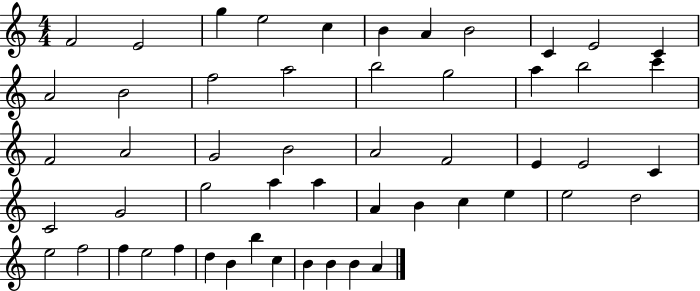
{
  \clef treble
  \numericTimeSignature
  \time 4/4
  \key c \major
  f'2 e'2 | g''4 e''2 c''4 | b'4 a'4 b'2 | c'4 e'2 c'4 | \break a'2 b'2 | f''2 a''2 | b''2 g''2 | a''4 b''2 c'''4 | \break f'2 a'2 | g'2 b'2 | a'2 f'2 | e'4 e'2 c'4 | \break c'2 g'2 | g''2 a''4 a''4 | a'4 b'4 c''4 e''4 | e''2 d''2 | \break e''2 f''2 | f''4 e''2 f''4 | d''4 b'4 b''4 c''4 | b'4 b'4 b'4 a'4 | \break \bar "|."
}